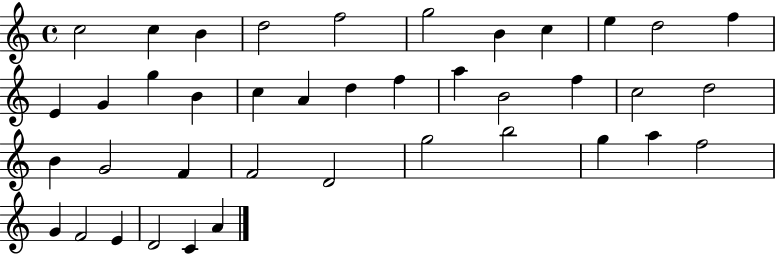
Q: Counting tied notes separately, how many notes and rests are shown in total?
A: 40